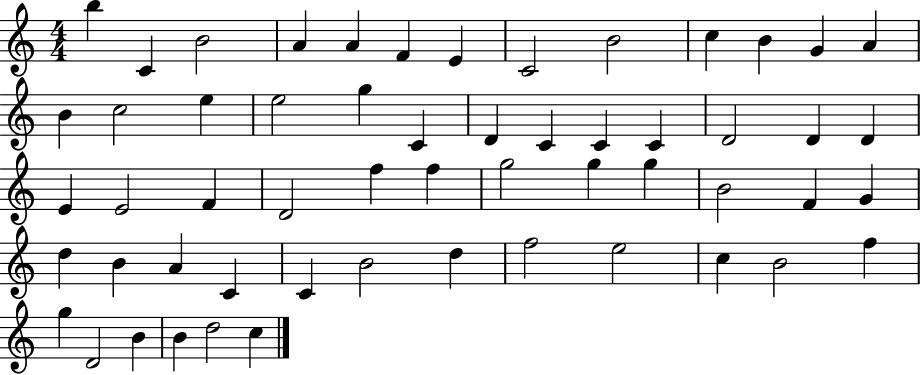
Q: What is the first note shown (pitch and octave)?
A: B5